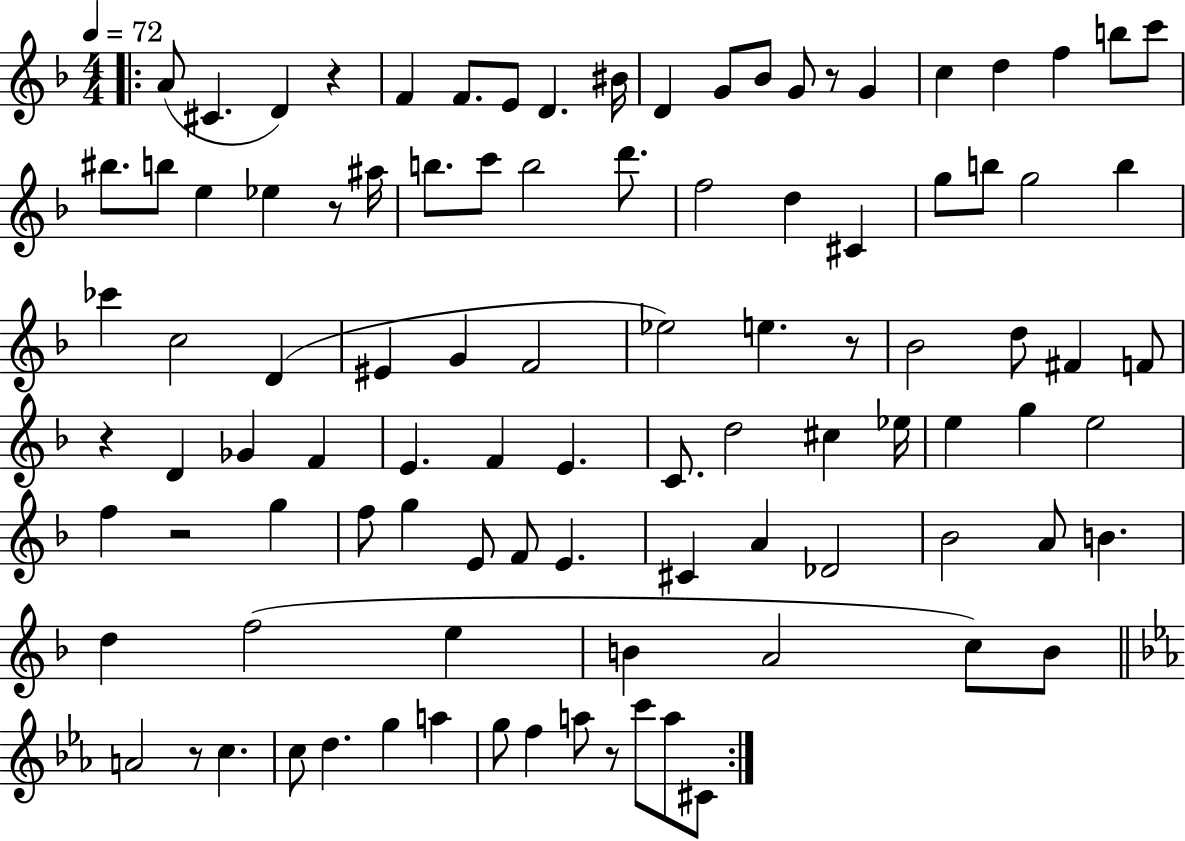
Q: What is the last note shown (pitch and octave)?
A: C#4